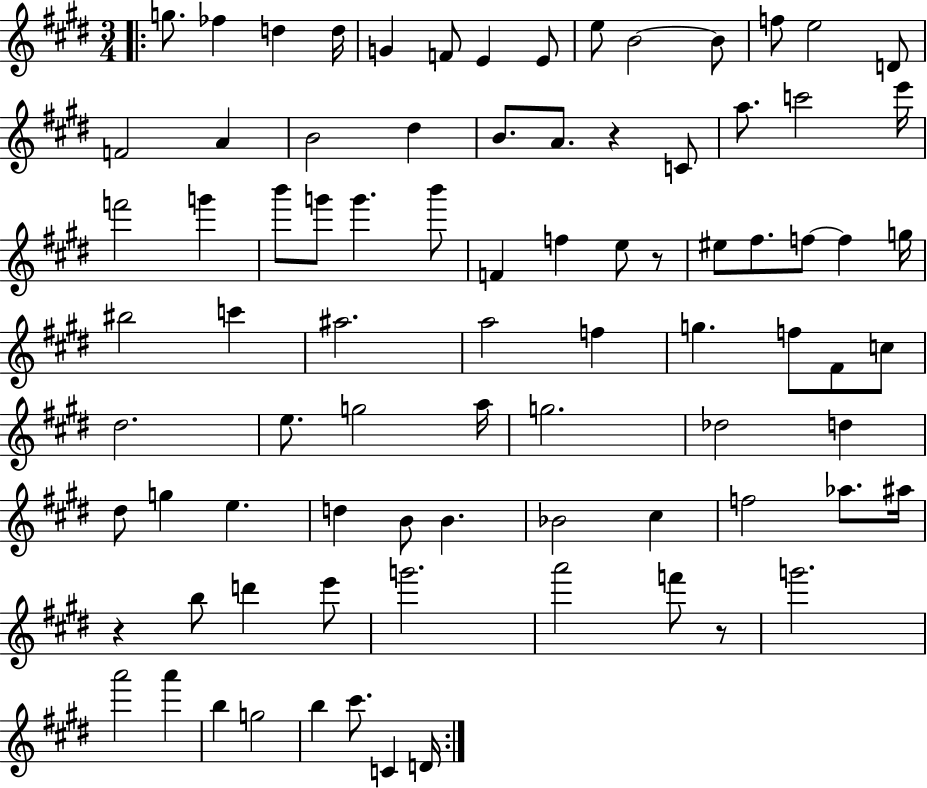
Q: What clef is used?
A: treble